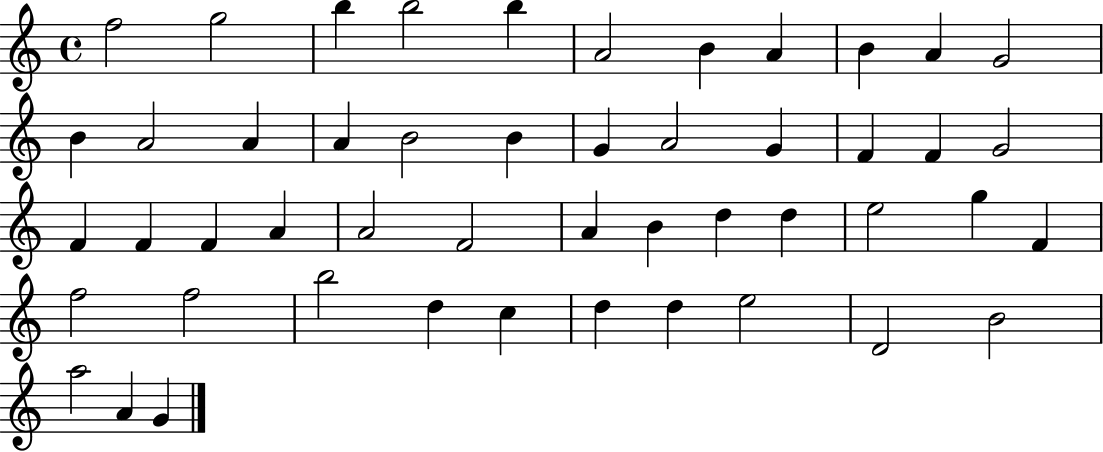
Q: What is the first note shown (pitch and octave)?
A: F5